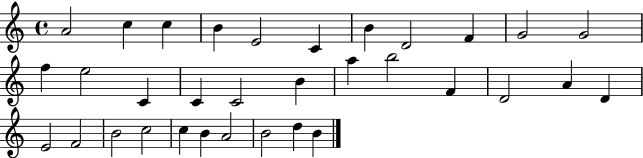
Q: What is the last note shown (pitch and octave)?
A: B4